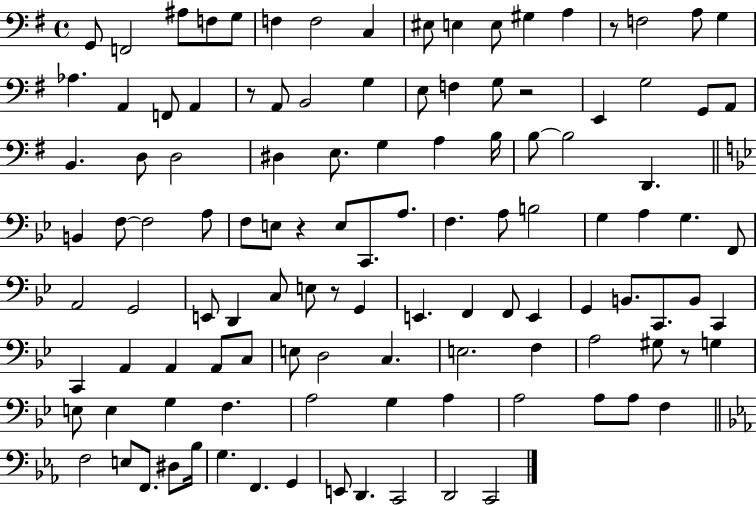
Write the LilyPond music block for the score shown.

{
  \clef bass
  \time 4/4
  \defaultTimeSignature
  \key g \major
  g,8 f,2 ais8 f8 g8 | f4 f2 c4 | eis8 e4 e8 gis4 a4 | r8 f2 a8 g4 | \break aes4. a,4 f,8 a,4 | r8 a,8 b,2 g4 | e8 f4 g8 r2 | e,4 g2 g,8 a,8 | \break b,4. d8 d2 | dis4 e8. g4 a4 b16 | b8~ b2 d,4. | \bar "||" \break \key bes \major b,4 f8~ f2 a8 | f8 e8 r4 e8 c,8. a8. | f4. a8 b2 | g4 a4 g4. f,8 | \break a,2 g,2 | e,8 d,4 c8 e8 r8 g,4 | e,4. f,4 f,8 e,4 | g,4 b,8. c,8. b,8 c,4 | \break c,4 a,4 a,4 a,8 c8 | e8 d2 c4. | e2. f4 | a2 gis8 r8 g4 | \break e8 e4 g4 f4. | a2 g4 a4 | a2 a8 a8 f4 | \bar "||" \break \key ees \major f2 e8 f,8. dis8 bes16 | g4. f,4. g,4 | e,8 d,4. c,2 | d,2 c,2 | \break \bar "|."
}